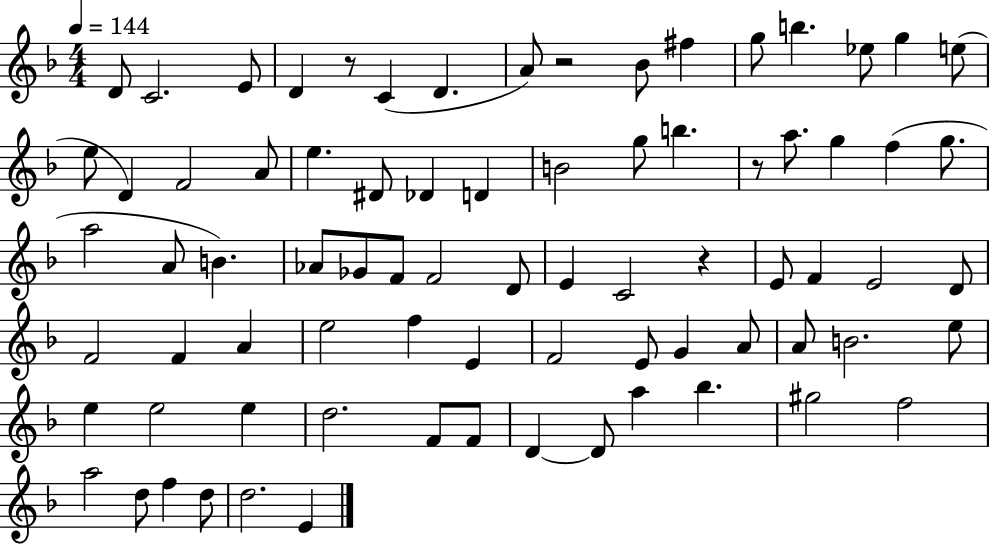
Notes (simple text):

D4/e C4/h. E4/e D4/q R/e C4/q D4/q. A4/e R/h Bb4/e F#5/q G5/e B5/q. Eb5/e G5/q E5/e E5/e D4/q F4/h A4/e E5/q. D#4/e Db4/q D4/q B4/h G5/e B5/q. R/e A5/e. G5/q F5/q G5/e. A5/h A4/e B4/q. Ab4/e Gb4/e F4/e F4/h D4/e E4/q C4/h R/q E4/e F4/q E4/h D4/e F4/h F4/q A4/q E5/h F5/q E4/q F4/h E4/e G4/q A4/e A4/e B4/h. E5/e E5/q E5/h E5/q D5/h. F4/e F4/e D4/q D4/e A5/q Bb5/q. G#5/h F5/h A5/h D5/e F5/q D5/e D5/h. E4/q